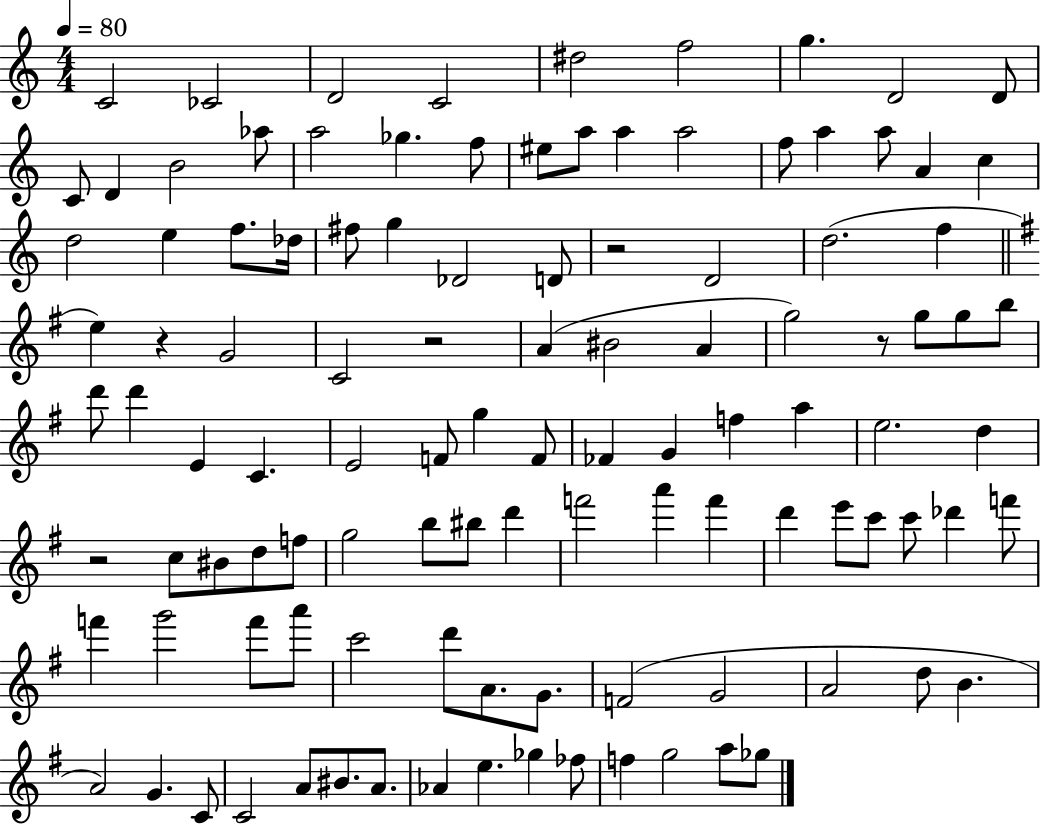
C4/h Cb4/h D4/h C4/h D#5/h F5/h G5/q. D4/h D4/e C4/e D4/q B4/h Ab5/e A5/h Gb5/q. F5/e E#5/e A5/e A5/q A5/h F5/e A5/q A5/e A4/q C5/q D5/h E5/q F5/e. Db5/s F#5/e G5/q Db4/h D4/e R/h D4/h D5/h. F5/q E5/q R/q G4/h C4/h R/h A4/q B#4/h A4/q G5/h R/e G5/e G5/e B5/e D6/e D6/q E4/q C4/q. E4/h F4/e G5/q F4/e Fb4/q G4/q F5/q A5/q E5/h. D5/q R/h C5/e B#4/e D5/e F5/e G5/h B5/e B#5/e D6/q F6/h A6/q F6/q D6/q E6/e C6/e C6/e Db6/q F6/e F6/q G6/h F6/e A6/e C6/h D6/e A4/e. G4/e. F4/h G4/h A4/h D5/e B4/q. A4/h G4/q. C4/e C4/h A4/e B#4/e. A4/e. Ab4/q E5/q. Gb5/q Fb5/e F5/q G5/h A5/e Gb5/e